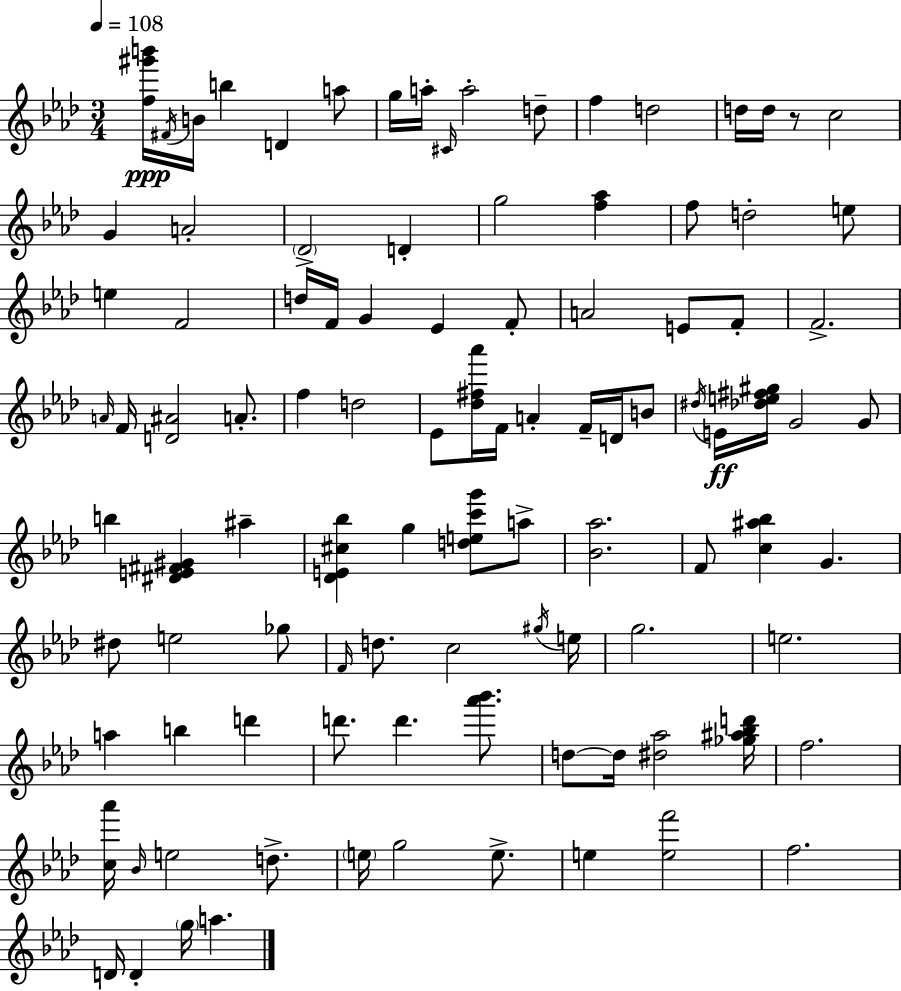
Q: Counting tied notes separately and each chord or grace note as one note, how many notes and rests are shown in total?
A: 101